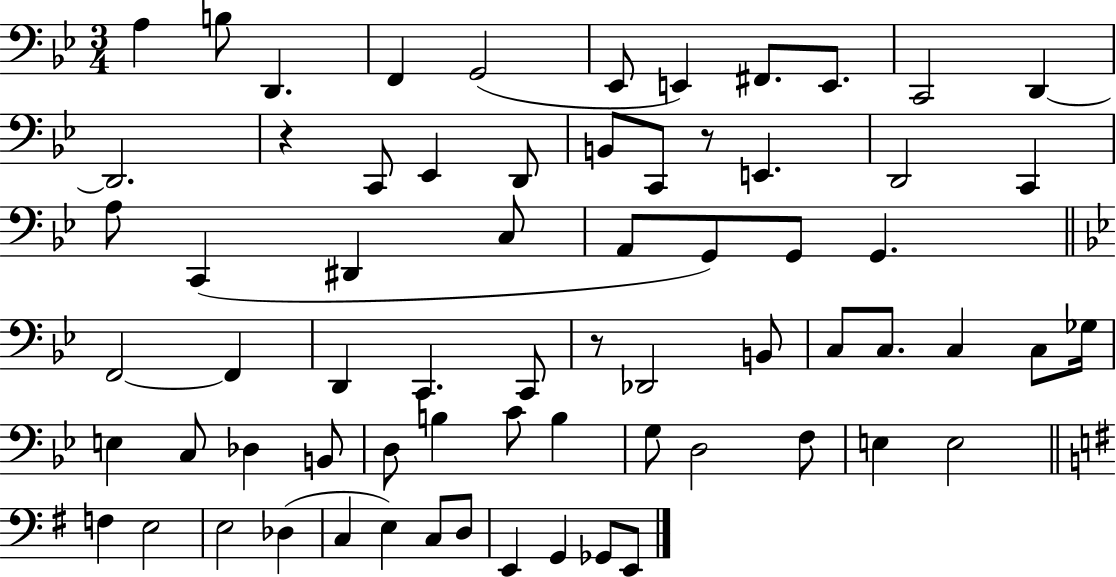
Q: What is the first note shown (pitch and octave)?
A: A3